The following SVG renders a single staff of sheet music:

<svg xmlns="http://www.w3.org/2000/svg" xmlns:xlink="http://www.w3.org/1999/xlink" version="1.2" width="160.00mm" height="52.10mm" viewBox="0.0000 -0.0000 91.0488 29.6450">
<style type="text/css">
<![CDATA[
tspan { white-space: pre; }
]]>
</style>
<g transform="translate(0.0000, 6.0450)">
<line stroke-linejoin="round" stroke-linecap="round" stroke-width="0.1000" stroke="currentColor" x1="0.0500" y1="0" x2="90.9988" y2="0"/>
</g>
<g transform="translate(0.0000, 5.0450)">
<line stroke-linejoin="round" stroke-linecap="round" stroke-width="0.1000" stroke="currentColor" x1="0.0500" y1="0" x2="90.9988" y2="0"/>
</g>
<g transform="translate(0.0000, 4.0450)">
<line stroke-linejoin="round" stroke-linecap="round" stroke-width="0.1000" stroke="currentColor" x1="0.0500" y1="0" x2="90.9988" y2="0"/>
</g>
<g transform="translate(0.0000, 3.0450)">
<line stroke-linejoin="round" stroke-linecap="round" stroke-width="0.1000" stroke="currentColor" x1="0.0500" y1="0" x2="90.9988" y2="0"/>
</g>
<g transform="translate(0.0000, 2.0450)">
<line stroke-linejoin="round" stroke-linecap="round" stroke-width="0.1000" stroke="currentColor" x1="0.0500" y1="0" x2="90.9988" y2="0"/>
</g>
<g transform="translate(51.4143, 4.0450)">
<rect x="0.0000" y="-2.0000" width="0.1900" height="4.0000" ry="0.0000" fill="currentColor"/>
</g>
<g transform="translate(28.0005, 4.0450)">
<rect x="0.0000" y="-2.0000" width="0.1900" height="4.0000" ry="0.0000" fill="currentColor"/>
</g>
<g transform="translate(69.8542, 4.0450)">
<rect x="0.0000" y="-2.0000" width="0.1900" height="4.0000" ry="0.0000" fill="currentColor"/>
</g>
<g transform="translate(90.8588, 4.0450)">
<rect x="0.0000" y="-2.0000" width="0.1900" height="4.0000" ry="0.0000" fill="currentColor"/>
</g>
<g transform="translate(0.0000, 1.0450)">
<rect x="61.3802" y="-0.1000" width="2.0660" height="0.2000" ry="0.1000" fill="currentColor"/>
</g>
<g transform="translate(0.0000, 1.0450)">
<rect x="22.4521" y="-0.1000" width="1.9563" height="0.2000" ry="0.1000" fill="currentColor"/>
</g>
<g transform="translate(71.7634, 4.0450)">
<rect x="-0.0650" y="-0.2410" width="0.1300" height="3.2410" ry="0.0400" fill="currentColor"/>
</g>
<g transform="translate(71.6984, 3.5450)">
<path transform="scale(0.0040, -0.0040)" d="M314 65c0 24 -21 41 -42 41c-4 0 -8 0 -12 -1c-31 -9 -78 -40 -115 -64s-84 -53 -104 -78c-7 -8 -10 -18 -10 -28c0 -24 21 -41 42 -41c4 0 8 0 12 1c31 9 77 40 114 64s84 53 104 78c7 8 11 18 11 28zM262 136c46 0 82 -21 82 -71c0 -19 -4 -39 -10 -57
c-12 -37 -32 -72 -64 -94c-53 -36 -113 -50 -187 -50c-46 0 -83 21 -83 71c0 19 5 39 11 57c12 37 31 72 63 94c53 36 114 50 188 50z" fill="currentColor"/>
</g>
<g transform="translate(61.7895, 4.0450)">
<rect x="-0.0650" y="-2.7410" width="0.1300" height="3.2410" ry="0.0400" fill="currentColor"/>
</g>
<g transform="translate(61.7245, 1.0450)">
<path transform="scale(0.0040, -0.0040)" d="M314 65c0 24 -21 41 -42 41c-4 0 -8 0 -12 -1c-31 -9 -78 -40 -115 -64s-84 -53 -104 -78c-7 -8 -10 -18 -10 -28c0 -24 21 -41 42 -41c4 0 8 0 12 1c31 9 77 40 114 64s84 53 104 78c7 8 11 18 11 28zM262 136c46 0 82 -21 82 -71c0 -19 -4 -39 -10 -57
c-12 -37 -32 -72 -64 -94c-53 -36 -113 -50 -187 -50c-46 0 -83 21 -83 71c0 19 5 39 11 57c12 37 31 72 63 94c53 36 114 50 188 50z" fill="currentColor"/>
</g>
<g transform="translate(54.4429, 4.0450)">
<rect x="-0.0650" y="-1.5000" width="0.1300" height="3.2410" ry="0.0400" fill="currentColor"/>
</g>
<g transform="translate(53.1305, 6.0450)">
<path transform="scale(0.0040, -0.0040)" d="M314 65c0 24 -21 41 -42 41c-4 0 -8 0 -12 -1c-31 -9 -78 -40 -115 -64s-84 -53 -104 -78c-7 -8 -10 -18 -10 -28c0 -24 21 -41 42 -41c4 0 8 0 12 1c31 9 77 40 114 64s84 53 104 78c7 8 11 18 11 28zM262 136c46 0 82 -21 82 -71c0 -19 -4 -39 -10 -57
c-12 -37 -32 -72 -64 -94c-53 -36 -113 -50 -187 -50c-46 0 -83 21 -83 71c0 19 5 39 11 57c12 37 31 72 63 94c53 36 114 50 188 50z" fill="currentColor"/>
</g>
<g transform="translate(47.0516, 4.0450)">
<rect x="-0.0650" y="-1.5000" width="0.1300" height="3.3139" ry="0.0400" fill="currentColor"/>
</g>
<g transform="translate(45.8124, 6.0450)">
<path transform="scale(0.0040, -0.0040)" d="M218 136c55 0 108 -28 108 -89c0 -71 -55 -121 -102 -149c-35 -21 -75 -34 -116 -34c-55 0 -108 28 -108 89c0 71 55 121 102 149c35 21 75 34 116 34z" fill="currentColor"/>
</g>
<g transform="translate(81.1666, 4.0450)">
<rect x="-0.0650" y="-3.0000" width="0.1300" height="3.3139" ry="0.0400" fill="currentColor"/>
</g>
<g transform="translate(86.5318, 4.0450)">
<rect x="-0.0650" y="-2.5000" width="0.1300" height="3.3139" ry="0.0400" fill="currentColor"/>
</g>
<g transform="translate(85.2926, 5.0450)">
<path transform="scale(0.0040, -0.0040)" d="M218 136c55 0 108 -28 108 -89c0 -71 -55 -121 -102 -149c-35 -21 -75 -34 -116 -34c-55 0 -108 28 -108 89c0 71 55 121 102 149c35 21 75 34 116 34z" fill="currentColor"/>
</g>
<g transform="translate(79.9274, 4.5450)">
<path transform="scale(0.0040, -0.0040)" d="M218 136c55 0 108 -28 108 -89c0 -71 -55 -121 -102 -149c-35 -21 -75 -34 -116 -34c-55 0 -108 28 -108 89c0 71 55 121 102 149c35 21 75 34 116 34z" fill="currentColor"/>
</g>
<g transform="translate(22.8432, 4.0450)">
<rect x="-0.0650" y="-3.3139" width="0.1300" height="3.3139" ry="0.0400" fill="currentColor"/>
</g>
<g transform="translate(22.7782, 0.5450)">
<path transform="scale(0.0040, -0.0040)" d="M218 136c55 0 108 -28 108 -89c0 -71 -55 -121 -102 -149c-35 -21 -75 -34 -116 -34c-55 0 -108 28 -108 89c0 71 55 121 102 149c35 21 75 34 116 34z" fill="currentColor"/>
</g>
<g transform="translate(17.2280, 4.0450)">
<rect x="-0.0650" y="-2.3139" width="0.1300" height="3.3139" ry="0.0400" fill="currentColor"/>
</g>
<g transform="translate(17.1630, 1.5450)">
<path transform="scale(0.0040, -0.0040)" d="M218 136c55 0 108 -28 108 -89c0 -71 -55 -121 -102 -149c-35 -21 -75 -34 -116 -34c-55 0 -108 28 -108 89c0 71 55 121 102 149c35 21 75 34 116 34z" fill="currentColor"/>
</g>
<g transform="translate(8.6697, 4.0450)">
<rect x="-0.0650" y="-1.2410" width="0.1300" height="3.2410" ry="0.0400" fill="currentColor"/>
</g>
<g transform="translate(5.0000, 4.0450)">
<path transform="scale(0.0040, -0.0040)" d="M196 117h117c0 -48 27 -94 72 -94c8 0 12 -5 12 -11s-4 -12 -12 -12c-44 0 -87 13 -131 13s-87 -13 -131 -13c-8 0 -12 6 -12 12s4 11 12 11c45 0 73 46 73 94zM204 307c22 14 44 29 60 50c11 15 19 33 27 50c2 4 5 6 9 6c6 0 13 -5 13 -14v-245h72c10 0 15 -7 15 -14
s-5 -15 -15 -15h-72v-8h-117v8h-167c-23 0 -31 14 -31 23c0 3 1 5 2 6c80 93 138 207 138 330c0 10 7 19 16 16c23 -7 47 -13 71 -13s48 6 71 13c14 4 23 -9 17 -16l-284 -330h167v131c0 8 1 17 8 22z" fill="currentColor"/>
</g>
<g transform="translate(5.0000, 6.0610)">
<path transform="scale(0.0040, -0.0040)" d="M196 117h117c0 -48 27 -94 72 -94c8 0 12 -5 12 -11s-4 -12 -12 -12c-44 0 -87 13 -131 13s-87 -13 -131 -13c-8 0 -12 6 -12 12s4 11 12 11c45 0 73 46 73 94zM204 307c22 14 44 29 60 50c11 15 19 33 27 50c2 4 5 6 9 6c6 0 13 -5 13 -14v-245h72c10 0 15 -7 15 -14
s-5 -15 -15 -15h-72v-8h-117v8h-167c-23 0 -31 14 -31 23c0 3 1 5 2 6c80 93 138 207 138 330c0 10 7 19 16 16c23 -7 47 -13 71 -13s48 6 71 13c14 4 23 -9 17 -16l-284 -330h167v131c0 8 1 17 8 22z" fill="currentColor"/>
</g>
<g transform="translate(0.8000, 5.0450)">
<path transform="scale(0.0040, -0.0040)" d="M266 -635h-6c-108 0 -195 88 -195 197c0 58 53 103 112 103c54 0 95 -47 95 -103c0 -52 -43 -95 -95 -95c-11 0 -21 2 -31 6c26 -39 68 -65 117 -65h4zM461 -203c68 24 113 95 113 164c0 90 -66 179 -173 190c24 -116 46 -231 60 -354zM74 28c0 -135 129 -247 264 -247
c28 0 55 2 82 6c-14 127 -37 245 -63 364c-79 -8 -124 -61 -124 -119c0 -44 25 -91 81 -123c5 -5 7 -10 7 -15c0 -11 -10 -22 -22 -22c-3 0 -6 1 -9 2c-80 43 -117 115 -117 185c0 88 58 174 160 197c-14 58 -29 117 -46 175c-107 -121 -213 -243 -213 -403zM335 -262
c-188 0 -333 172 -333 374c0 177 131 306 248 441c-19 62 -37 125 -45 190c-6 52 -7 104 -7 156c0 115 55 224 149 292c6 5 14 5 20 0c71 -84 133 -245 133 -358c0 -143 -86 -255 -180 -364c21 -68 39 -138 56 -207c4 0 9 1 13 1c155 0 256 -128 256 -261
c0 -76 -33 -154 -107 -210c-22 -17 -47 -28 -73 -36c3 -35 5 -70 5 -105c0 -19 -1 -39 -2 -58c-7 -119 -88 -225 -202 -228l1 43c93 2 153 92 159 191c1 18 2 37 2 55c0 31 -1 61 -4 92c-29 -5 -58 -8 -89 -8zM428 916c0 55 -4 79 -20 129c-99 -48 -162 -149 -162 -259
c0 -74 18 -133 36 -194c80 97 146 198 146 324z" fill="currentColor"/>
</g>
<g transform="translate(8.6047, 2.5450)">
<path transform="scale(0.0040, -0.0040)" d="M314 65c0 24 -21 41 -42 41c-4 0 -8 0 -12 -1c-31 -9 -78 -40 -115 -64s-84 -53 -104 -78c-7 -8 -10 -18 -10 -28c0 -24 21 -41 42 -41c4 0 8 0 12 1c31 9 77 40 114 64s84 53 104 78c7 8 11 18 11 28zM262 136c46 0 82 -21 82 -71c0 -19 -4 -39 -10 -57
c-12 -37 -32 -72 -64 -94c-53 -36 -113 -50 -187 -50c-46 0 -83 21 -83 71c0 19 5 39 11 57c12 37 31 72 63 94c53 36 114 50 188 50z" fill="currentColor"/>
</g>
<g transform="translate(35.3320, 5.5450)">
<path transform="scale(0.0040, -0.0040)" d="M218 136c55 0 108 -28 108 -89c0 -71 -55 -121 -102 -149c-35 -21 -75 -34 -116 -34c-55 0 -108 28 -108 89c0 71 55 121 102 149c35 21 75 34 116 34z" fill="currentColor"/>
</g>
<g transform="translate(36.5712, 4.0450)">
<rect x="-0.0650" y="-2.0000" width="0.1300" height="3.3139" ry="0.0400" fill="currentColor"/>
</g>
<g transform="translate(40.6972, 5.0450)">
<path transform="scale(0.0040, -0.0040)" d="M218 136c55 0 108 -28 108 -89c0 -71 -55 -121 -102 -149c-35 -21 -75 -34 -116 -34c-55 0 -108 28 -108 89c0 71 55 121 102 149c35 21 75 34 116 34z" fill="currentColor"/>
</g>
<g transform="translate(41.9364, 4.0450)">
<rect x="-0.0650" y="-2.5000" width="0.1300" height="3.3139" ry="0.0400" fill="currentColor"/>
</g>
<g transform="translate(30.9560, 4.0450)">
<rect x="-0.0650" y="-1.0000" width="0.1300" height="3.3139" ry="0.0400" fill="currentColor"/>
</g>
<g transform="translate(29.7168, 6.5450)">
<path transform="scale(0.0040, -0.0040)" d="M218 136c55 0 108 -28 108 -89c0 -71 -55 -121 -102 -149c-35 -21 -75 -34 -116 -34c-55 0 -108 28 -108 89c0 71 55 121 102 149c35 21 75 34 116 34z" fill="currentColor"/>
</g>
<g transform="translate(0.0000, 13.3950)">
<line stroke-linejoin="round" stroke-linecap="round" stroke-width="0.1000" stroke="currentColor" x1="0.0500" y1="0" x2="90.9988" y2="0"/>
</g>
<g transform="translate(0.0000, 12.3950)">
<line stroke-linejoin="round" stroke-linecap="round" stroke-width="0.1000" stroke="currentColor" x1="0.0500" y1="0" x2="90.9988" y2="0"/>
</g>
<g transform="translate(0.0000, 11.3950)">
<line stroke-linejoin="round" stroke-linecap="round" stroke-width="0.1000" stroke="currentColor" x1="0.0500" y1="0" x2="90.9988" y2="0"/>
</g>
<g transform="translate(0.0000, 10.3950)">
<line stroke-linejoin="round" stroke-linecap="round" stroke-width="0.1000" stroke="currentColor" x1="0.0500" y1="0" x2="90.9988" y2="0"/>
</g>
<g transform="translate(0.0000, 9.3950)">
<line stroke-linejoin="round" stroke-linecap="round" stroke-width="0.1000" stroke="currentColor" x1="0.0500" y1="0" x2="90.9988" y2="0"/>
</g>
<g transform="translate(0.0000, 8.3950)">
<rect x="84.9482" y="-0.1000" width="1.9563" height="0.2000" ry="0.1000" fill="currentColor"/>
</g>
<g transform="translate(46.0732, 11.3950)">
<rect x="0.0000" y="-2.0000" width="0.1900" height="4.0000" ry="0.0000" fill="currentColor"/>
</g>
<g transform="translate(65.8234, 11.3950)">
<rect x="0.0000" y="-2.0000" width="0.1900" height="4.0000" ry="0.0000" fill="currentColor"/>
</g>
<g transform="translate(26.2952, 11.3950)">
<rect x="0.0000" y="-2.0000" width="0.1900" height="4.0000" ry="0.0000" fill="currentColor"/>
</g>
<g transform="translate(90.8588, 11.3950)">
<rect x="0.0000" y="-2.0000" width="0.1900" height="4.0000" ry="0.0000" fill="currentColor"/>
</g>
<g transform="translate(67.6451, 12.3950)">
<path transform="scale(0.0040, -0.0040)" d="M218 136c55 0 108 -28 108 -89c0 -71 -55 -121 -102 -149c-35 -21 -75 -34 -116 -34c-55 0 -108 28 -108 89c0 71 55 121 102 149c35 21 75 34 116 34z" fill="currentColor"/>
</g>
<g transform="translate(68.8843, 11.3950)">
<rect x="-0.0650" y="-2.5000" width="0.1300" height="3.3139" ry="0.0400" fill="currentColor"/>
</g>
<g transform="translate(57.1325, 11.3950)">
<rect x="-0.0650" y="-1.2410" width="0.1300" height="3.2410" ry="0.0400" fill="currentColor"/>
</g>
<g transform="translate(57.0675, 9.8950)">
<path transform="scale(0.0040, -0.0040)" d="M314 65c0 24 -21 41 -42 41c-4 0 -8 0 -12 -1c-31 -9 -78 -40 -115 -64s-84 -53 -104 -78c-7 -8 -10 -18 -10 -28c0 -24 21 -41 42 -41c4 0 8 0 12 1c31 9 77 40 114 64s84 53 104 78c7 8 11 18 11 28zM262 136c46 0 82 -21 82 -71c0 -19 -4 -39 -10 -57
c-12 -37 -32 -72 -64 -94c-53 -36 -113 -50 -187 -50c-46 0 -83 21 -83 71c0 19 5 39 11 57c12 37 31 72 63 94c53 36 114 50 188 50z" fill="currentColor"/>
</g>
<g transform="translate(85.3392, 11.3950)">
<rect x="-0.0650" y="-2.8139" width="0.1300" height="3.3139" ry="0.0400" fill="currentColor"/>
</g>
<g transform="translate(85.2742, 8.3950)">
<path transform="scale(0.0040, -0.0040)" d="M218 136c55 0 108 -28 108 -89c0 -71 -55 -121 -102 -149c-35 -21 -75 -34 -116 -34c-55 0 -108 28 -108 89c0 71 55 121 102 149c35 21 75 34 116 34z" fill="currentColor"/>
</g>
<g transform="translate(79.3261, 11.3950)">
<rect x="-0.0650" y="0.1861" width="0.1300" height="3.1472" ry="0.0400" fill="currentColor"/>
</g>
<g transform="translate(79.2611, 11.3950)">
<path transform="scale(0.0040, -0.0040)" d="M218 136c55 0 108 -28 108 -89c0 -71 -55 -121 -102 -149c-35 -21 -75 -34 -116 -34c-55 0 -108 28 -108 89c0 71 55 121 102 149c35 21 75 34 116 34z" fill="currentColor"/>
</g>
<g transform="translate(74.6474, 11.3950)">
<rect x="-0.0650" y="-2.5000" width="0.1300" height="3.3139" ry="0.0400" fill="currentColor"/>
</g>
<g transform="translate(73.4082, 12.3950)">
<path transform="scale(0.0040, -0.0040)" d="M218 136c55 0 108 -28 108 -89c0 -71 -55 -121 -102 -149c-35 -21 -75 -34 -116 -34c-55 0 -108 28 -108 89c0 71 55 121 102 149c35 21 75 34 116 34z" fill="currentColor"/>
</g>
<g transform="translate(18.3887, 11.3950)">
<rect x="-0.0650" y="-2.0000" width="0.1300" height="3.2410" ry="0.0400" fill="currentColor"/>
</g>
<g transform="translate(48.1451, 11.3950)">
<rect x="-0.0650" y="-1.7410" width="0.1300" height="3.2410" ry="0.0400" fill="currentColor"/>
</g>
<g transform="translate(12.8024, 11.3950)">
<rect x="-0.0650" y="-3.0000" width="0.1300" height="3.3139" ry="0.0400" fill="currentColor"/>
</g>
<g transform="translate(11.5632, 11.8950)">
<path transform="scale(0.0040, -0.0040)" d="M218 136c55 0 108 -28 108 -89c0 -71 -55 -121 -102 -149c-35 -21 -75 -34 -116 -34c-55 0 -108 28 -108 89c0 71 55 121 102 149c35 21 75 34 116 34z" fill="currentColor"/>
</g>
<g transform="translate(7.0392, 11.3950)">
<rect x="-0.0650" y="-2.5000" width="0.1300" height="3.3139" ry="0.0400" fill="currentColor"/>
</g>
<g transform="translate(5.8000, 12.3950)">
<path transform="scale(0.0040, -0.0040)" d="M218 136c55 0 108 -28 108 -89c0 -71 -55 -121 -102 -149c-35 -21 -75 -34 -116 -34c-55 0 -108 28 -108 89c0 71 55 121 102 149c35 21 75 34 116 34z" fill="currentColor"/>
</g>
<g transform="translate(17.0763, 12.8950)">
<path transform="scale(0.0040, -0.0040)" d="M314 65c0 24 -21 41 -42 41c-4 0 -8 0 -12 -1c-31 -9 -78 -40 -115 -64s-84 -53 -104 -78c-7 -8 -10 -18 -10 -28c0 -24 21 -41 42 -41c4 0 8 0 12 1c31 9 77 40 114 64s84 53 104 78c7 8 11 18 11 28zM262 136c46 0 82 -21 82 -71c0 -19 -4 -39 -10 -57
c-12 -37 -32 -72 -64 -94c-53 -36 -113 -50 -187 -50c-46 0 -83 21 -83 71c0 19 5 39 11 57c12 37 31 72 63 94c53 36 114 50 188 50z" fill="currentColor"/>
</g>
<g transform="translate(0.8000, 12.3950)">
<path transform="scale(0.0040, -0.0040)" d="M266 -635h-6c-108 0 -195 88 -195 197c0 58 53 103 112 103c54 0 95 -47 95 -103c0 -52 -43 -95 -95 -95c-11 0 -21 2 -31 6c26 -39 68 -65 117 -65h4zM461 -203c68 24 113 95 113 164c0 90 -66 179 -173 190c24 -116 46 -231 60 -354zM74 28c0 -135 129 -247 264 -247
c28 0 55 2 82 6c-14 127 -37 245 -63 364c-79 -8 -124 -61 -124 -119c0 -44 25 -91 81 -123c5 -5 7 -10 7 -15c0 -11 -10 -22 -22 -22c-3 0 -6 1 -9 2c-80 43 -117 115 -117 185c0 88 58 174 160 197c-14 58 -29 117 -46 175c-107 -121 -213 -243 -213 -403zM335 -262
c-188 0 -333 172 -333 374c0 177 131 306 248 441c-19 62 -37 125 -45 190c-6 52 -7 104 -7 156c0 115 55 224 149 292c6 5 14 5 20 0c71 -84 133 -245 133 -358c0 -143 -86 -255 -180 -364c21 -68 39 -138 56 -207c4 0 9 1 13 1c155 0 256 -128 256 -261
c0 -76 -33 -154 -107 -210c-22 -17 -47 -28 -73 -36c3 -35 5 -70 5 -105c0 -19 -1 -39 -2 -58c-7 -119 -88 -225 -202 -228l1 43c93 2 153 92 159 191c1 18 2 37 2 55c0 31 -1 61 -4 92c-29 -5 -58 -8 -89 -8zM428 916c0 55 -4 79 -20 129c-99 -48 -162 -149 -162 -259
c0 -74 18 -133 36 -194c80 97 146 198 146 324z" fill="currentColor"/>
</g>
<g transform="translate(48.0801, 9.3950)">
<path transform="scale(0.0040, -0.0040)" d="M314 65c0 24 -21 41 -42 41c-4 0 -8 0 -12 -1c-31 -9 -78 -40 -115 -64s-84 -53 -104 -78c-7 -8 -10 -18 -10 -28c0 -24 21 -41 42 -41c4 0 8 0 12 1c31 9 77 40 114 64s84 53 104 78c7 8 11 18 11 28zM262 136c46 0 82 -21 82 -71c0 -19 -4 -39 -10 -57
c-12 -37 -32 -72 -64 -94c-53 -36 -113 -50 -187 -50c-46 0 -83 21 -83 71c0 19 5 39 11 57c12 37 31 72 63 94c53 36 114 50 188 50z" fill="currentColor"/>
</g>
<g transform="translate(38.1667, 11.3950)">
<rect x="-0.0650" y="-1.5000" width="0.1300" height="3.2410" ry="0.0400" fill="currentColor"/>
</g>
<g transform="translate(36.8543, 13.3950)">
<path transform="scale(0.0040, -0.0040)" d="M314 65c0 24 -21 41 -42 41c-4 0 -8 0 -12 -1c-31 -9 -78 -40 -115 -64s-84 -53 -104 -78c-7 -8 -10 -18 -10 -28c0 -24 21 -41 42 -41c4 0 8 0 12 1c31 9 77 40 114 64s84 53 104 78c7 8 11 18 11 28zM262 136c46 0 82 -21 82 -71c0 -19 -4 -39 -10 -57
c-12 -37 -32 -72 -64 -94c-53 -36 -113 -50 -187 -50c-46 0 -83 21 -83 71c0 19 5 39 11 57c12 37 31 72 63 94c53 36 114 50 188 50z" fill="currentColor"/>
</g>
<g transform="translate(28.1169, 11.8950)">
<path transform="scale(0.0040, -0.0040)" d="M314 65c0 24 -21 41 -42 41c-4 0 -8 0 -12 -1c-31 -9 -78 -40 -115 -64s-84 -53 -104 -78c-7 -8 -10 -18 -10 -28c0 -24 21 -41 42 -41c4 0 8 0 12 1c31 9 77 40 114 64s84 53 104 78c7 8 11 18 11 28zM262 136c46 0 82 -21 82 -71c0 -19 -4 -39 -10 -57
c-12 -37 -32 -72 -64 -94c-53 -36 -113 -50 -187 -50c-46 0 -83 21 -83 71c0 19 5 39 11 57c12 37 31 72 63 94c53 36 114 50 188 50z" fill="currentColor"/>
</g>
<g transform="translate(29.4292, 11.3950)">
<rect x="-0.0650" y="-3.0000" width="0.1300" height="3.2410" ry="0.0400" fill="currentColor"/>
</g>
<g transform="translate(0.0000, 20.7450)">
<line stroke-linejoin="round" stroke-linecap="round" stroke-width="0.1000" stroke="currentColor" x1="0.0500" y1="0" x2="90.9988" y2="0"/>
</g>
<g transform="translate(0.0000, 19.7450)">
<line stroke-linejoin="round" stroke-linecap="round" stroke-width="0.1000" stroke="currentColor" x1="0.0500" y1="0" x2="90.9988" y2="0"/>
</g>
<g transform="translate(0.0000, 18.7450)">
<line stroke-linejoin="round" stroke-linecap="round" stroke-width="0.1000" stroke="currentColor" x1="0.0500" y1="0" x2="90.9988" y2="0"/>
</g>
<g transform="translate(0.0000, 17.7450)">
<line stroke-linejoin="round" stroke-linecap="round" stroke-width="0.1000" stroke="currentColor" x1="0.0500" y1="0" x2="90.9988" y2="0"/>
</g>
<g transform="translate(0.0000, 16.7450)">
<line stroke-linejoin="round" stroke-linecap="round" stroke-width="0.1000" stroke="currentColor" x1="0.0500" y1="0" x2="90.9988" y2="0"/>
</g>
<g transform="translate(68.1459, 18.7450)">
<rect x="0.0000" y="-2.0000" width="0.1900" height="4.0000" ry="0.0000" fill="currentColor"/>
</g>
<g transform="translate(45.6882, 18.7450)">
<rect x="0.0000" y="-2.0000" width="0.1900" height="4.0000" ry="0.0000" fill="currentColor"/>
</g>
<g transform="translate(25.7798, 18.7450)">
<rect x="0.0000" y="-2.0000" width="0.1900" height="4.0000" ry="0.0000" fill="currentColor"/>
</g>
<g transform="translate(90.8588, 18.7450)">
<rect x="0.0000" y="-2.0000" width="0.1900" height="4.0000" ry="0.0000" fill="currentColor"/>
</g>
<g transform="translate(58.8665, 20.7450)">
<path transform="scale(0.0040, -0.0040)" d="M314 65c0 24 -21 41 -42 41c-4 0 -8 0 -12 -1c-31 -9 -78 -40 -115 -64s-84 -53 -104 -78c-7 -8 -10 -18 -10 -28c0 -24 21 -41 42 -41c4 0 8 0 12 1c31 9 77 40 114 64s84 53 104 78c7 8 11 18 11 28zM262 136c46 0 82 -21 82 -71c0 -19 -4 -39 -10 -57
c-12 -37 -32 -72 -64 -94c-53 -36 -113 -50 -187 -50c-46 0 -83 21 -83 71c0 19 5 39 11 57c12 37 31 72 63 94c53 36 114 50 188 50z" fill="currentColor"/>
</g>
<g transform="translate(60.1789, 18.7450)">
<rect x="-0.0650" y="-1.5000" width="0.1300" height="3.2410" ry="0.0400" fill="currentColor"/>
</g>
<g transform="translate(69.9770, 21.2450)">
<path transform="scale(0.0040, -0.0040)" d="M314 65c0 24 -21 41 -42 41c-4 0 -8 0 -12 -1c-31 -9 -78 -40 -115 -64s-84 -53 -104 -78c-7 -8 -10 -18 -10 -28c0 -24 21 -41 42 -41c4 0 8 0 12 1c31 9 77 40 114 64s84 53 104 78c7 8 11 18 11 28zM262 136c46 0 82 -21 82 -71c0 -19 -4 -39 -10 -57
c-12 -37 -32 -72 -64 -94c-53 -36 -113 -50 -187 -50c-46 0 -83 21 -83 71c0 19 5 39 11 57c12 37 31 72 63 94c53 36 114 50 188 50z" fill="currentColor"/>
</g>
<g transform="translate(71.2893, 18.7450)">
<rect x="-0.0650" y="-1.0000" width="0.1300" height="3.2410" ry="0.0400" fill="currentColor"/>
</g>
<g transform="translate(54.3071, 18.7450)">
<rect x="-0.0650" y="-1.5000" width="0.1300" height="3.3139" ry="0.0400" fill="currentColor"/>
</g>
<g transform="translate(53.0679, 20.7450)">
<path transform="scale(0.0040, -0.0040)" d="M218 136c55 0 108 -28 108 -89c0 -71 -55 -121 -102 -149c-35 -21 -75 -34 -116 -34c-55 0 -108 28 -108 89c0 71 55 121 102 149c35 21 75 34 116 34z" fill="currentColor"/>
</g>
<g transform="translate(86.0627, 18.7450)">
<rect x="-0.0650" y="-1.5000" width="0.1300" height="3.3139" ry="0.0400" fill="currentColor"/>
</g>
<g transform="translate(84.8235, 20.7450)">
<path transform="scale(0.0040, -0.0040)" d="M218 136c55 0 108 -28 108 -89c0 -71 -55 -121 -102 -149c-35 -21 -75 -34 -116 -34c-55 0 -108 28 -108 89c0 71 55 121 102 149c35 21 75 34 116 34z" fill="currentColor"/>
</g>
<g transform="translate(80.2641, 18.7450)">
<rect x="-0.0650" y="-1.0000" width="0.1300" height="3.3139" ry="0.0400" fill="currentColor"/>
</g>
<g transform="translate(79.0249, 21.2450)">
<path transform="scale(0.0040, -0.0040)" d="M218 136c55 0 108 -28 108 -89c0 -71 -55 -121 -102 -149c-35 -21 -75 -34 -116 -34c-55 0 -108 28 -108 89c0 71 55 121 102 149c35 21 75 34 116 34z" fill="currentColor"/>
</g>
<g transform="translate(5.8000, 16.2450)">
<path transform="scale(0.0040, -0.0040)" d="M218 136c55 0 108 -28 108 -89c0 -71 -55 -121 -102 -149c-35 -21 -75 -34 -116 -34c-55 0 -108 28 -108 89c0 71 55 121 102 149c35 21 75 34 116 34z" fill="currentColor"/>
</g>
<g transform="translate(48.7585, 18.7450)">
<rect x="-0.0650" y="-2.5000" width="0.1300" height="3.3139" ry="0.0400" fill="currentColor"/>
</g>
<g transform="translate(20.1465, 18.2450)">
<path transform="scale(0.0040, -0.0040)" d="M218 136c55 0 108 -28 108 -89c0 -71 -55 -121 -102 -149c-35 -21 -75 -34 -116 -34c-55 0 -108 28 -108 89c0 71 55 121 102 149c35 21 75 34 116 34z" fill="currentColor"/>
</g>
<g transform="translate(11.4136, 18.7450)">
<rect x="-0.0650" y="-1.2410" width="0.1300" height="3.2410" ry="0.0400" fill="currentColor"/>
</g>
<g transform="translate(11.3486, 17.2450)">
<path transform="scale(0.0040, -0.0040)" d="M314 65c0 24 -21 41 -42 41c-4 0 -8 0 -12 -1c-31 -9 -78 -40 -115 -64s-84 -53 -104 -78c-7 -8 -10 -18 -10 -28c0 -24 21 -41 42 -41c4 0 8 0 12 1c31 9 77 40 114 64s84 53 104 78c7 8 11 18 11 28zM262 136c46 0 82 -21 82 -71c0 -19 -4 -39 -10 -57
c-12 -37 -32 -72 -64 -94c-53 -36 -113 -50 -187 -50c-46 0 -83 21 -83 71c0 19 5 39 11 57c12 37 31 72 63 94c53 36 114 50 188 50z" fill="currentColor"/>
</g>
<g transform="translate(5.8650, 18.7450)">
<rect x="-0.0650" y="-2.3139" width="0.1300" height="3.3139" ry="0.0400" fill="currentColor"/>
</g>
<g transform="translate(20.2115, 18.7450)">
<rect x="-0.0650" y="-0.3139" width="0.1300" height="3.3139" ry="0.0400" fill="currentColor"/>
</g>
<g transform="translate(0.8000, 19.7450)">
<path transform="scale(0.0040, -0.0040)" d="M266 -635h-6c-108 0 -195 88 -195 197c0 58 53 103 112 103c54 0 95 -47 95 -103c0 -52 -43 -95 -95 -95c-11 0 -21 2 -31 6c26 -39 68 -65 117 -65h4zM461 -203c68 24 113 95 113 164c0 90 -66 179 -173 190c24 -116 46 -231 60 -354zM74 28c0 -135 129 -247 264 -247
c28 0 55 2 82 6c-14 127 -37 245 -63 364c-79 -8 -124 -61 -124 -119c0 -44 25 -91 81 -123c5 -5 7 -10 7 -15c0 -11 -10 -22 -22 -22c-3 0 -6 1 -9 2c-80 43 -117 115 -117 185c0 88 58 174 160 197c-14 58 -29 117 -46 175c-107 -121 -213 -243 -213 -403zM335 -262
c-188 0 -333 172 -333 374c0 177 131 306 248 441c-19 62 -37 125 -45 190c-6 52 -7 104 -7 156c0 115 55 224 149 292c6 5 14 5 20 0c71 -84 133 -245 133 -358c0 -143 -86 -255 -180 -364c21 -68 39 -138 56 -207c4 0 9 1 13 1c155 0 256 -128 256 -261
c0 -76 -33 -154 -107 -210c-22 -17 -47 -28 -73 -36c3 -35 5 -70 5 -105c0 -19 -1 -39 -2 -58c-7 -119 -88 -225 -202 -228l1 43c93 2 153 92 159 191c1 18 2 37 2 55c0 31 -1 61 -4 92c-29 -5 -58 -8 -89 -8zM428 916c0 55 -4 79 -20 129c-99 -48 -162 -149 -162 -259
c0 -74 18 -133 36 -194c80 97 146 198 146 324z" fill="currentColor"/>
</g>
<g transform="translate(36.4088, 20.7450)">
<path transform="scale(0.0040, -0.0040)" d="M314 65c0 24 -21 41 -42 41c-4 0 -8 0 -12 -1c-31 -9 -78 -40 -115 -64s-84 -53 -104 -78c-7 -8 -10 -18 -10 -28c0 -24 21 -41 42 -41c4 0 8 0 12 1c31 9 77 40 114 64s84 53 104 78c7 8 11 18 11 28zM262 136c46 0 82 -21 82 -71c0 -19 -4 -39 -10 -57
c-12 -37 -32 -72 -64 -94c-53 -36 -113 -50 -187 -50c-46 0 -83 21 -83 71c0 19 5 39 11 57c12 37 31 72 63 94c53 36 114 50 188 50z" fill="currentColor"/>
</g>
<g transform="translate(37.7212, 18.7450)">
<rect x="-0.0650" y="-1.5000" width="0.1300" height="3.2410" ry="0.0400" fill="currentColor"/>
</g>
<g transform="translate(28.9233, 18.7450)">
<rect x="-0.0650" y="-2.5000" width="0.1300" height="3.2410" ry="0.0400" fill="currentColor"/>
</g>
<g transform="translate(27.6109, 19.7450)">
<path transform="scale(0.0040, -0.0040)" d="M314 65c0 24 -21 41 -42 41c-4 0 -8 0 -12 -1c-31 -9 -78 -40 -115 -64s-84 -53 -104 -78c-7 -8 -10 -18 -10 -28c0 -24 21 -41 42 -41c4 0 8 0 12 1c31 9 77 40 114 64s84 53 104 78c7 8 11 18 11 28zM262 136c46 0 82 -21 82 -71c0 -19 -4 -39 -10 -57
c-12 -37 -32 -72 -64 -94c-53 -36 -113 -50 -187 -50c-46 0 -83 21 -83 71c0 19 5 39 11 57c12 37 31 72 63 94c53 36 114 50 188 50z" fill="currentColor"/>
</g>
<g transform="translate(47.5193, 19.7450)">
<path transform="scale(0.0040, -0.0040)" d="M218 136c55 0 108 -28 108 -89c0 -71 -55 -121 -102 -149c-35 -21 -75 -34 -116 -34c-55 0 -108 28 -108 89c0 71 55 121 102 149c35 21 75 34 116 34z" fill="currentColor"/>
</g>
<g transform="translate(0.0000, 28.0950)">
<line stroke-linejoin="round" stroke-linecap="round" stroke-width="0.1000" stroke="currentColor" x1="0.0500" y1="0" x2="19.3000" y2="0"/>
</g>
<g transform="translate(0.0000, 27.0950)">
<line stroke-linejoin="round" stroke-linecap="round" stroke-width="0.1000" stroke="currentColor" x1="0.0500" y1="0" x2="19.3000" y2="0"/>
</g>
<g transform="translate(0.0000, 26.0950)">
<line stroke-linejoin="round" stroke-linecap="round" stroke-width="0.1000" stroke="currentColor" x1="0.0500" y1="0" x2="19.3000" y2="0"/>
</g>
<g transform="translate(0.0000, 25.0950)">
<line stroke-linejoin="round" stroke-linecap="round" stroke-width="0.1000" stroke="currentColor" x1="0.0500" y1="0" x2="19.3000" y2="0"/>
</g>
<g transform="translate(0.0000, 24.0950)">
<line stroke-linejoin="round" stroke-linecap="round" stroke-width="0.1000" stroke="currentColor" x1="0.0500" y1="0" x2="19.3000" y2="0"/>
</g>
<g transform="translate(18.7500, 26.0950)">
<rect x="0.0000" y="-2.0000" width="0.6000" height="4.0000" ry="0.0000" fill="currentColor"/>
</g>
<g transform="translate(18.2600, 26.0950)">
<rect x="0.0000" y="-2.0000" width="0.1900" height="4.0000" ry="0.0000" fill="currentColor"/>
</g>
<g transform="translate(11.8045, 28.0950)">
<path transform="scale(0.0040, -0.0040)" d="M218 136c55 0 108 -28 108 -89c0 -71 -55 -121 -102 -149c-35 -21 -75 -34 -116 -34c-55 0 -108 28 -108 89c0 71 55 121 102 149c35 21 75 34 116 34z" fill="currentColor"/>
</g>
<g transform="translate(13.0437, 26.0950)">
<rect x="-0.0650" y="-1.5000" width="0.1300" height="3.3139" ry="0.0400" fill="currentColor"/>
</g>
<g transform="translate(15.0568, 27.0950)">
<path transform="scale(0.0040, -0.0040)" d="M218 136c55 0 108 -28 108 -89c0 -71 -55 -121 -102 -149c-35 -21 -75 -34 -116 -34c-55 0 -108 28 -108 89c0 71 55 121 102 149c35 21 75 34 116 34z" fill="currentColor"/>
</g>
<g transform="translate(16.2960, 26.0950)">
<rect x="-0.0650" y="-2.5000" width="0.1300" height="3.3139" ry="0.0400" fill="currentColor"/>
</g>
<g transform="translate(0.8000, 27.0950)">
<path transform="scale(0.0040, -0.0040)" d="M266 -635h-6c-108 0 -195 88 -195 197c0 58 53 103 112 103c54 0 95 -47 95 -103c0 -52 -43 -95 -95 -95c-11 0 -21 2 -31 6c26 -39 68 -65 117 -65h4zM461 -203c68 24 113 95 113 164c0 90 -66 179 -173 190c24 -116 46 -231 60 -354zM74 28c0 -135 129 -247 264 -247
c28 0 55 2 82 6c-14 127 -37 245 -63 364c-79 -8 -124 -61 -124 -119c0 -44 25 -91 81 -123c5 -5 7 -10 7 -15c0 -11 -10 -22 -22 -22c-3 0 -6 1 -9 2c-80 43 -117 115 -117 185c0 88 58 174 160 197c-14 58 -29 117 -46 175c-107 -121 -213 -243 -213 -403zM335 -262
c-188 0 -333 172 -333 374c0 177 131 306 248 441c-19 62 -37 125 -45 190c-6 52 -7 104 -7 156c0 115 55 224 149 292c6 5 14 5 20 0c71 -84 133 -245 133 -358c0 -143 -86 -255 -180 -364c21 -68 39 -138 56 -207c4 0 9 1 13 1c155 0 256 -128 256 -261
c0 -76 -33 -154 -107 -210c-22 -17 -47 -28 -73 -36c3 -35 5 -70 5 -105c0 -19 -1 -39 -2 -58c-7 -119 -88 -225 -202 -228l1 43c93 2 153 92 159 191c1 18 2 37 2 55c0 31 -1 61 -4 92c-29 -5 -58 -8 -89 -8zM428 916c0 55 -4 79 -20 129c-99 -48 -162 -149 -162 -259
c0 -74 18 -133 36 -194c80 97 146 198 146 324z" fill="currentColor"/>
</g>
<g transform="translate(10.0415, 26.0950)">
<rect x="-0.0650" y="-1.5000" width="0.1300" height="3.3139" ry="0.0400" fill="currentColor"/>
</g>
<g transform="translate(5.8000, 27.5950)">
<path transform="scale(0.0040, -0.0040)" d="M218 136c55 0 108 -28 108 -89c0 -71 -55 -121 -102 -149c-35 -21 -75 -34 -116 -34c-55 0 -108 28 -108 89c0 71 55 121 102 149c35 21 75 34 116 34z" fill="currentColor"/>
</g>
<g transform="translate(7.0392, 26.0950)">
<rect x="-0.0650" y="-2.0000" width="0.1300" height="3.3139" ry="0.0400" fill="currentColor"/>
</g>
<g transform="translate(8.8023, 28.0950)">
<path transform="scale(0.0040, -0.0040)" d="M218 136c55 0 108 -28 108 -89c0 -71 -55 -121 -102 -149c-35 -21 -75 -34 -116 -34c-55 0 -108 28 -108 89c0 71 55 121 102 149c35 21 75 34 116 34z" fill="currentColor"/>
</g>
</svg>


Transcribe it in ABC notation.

X:1
T:
M:4/4
L:1/8
K:C
e4 g2 b2 | D2 F2 G2 E2 | E4 a4 | c4 A2 G2 |
G2 A2 F4 | A4 E4 | f4 e4 | G2 G2 B2 a2 |
g2 e4 c2 | G4 E4 | G2 E2 E4 | D4 D2 E2 |
F2 E2 E2 G2 |]